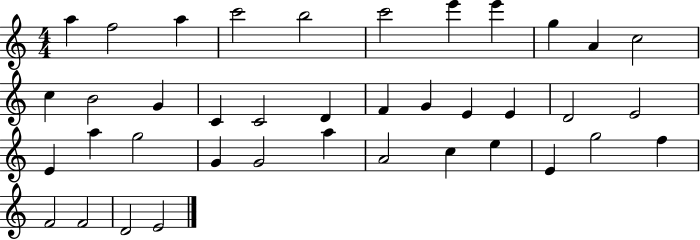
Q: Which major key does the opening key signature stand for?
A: C major